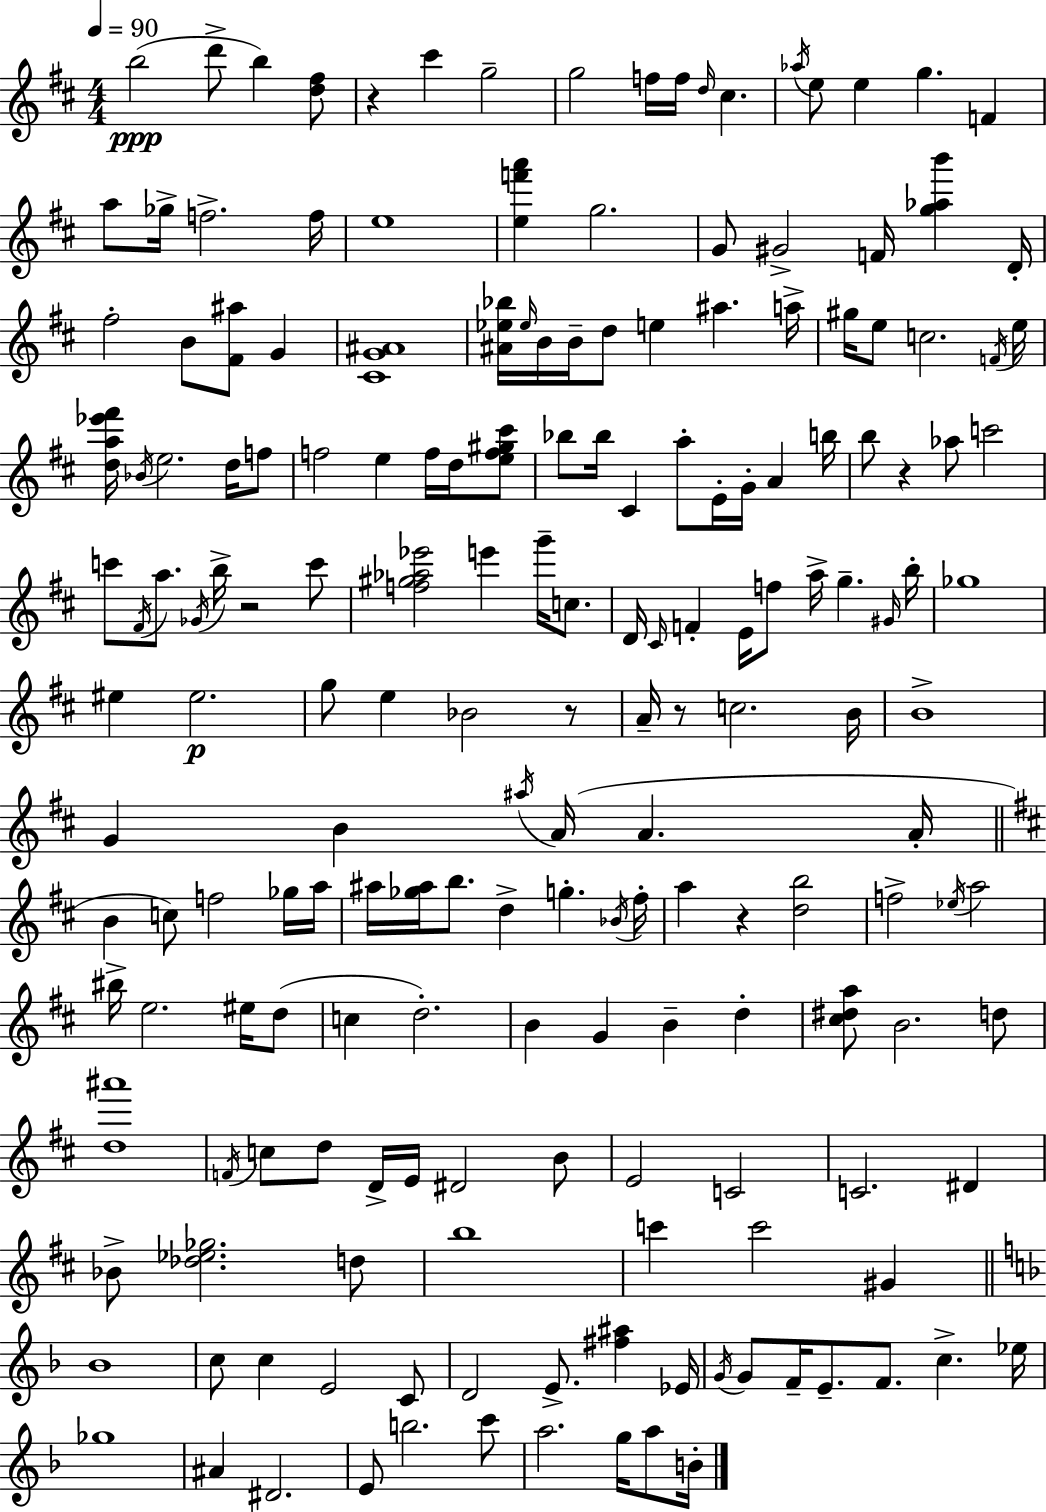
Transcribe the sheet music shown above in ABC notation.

X:1
T:
M:4/4
L:1/8
Q:1/4=90
K:D
(!ppp!b4 !accent!d' b2) [df] | z2 c'2 !tenuto!g4 | g4 =f/2 =f/2 {d/2} c3 | {/_a/2} e e2 g3 =F2 |
a !accent!_g/2 !accent!=f6 =f/2 | e8 | [e=f'a']2 g6 | G !accent!^G4 =F/2 [=g_ab']2 .D/2 |
.f4 B [F^a] G2 | [CG^A]8 | [^A_e_b]/2 {_e/2} =B/2 !tenuto!=B/2 d =e2 ^a3 !accent!=a/2 | ^g/2 e =c6 {/=F/2} e/2 |
[da_e'f']/2 {/_B/2} =e6 d/2 =f | =f4 e2 =f/2 d/2 [e=f^gc'] | _b _b/2 C2 .a .E/2 .G/2 A2 =b/2 | b z2 _a =c'4 |
=c' {/F/2} a3/2 {/_G/2} !accent!b/2 z4 =c' | [=f^g_a_e']4 =e'2 !tenuto!=g'/2 =c3/2 | D/2 {C/2} .=F2 E/2 =f !accent!a/2 !tenuto!g3 {^G/2} .b/2 | _g8 |
^e2 !p!^e6 | g e2 _B4 z | !tenuto!A/2 z =c6 B/2 | !accent!B8 |
G2 B2 {/^a/2} (=A/2 =A3 .=A/2 ||
K:D
B2 =c) =f4 _g/2 a/2 | ^a/2 [_g^a]/2 b3/2 !accent!d2 .=g3 {/_B/2} .f/2 | a2 z2 [db]4 | !accent!=f4 {/_e/2} a4 |
!accent!^b/2 e6 ^e/2 (d | =c2 .d6) | B2 G2 !tenuto!B2 .d2 | [c^da] B6 =d |
[d^a']8 | {/=F/2} =c d !accent!D/2 E/2 ^D4 B | E4 =C4 | =C6 ^D2 |
!accent!_B [_d_e_g]6 =d | b8 | =c'2 =c'4 ^G2 ||
K:Dm
B8 | c c2 E4 C | D4 !accent!E3/2 [^f^a]2 _E/2 | {/G/2} G !tenuto!F/2 !tenuto!E3/2 F3/2 !accent!c3 _e/2 |
_g8 | ^A2 ^D6 | E =b6 c' | a6 g/2 a .=B/2 |]